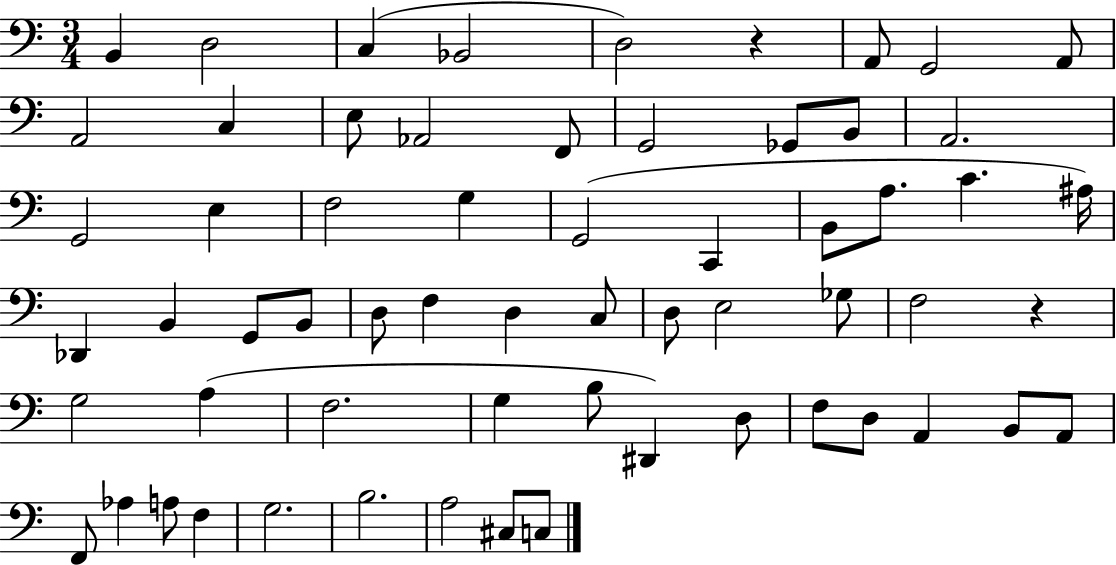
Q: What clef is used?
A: bass